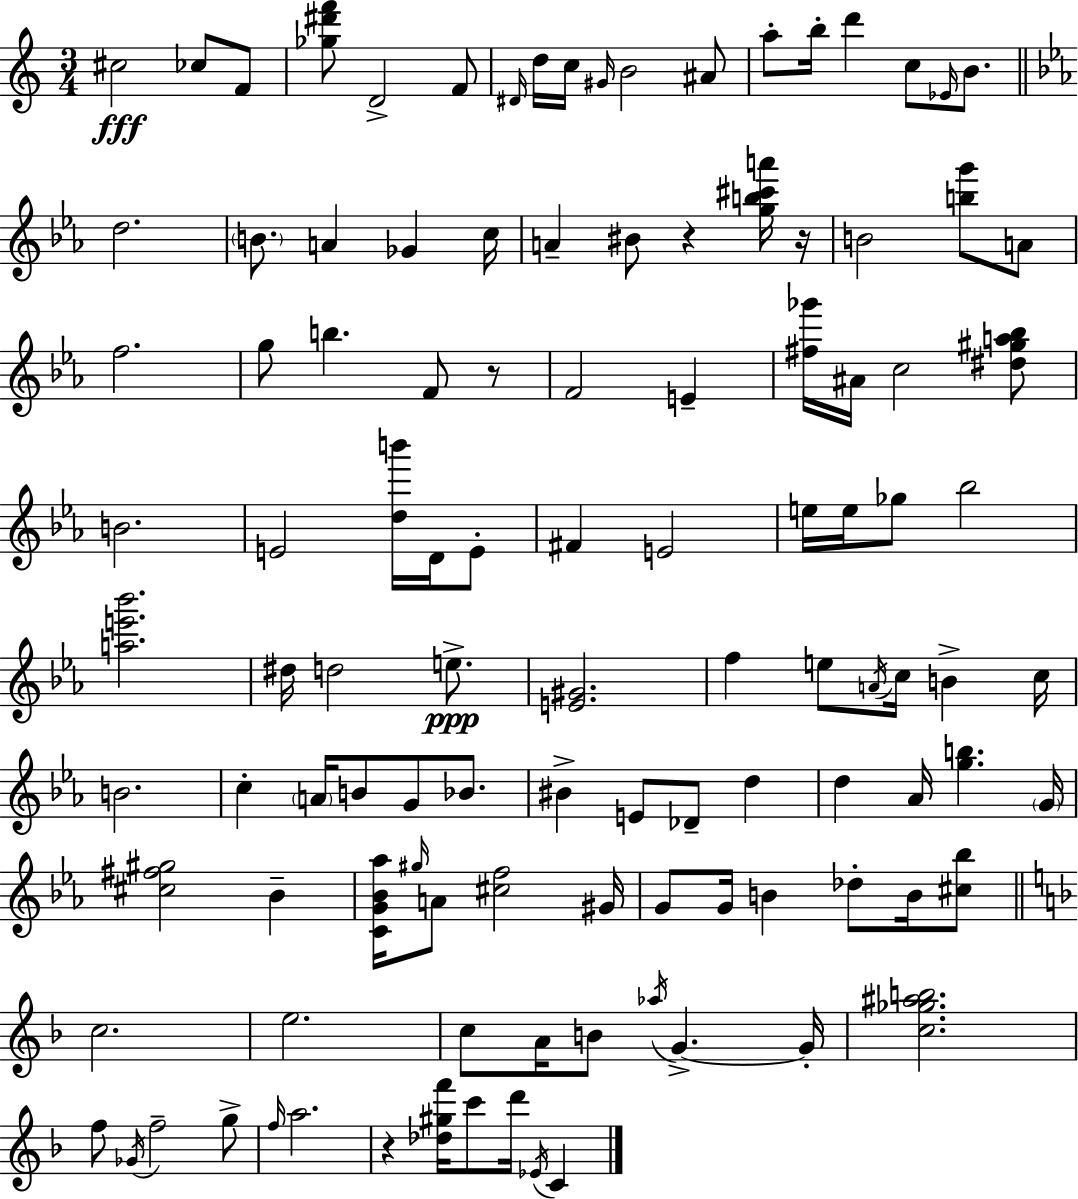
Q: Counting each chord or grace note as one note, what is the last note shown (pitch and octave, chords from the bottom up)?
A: C4